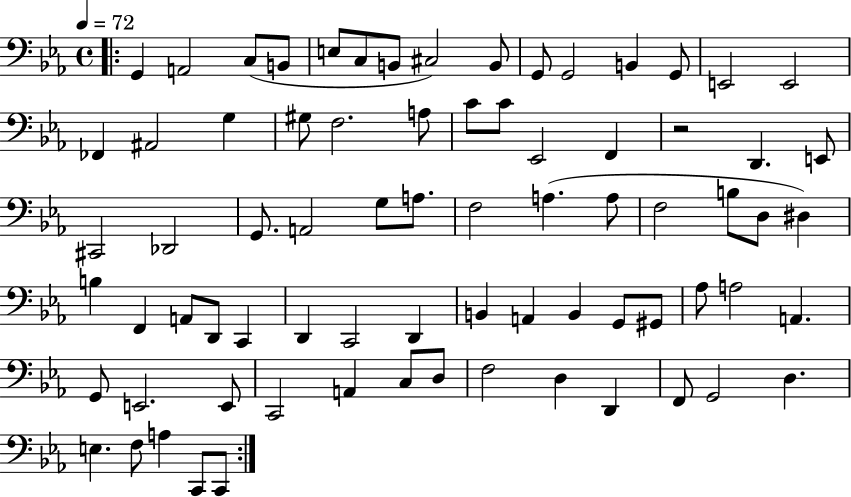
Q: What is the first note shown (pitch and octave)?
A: G2